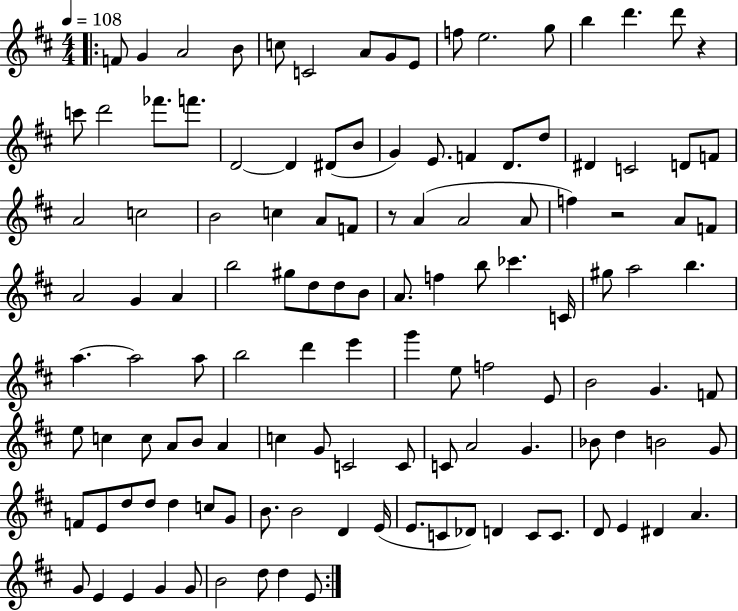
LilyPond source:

{
  \clef treble
  \numericTimeSignature
  \time 4/4
  \key d \major
  \tempo 4 = 108
  \repeat volta 2 { \bar ".|:" f'8 g'4 a'2 b'8 | c''8 c'2 a'8 g'8 e'8 | f''8 e''2. g''8 | b''4 d'''4. d'''8 r4 | \break c'''8 d'''2 fes'''8. f'''8. | d'2~ d'4 dis'8( b'8 | g'4) e'8. f'4 d'8. d''8 | dis'4 c'2 d'8 f'8 | \break a'2 c''2 | b'2 c''4 a'8 f'8 | r8 a'4( a'2 a'8 | f''4) r2 a'8 f'8 | \break a'2 g'4 a'4 | b''2 gis''8 d''8 d''8 b'8 | a'8. f''4 b''8 ces'''4. c'16 | gis''8 a''2 b''4. | \break a''4.~ a''2 a''8 | b''2 d'''4 e'''4 | g'''4 e''8 f''2 e'8 | b'2 g'4. f'8 | \break e''8 c''4 c''8 a'8 b'8 a'4 | c''4 g'8 c'2 c'8 | c'8 a'2 g'4. | bes'8 d''4 b'2 g'8 | \break f'8 e'8 d''8 d''8 d''4 c''8 g'8 | b'8. b'2 d'4 e'16( | e'8. c'8 des'8) d'4 c'8 c'8. | d'8 e'4 dis'4 a'4. | \break g'8 e'4 e'4 g'4 g'8 | b'2 d''8 d''4 e'8 | }
}